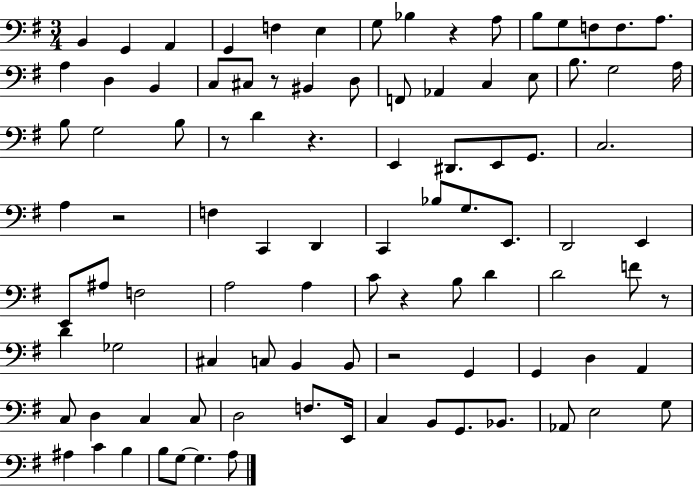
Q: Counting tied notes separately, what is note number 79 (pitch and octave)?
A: Ab2